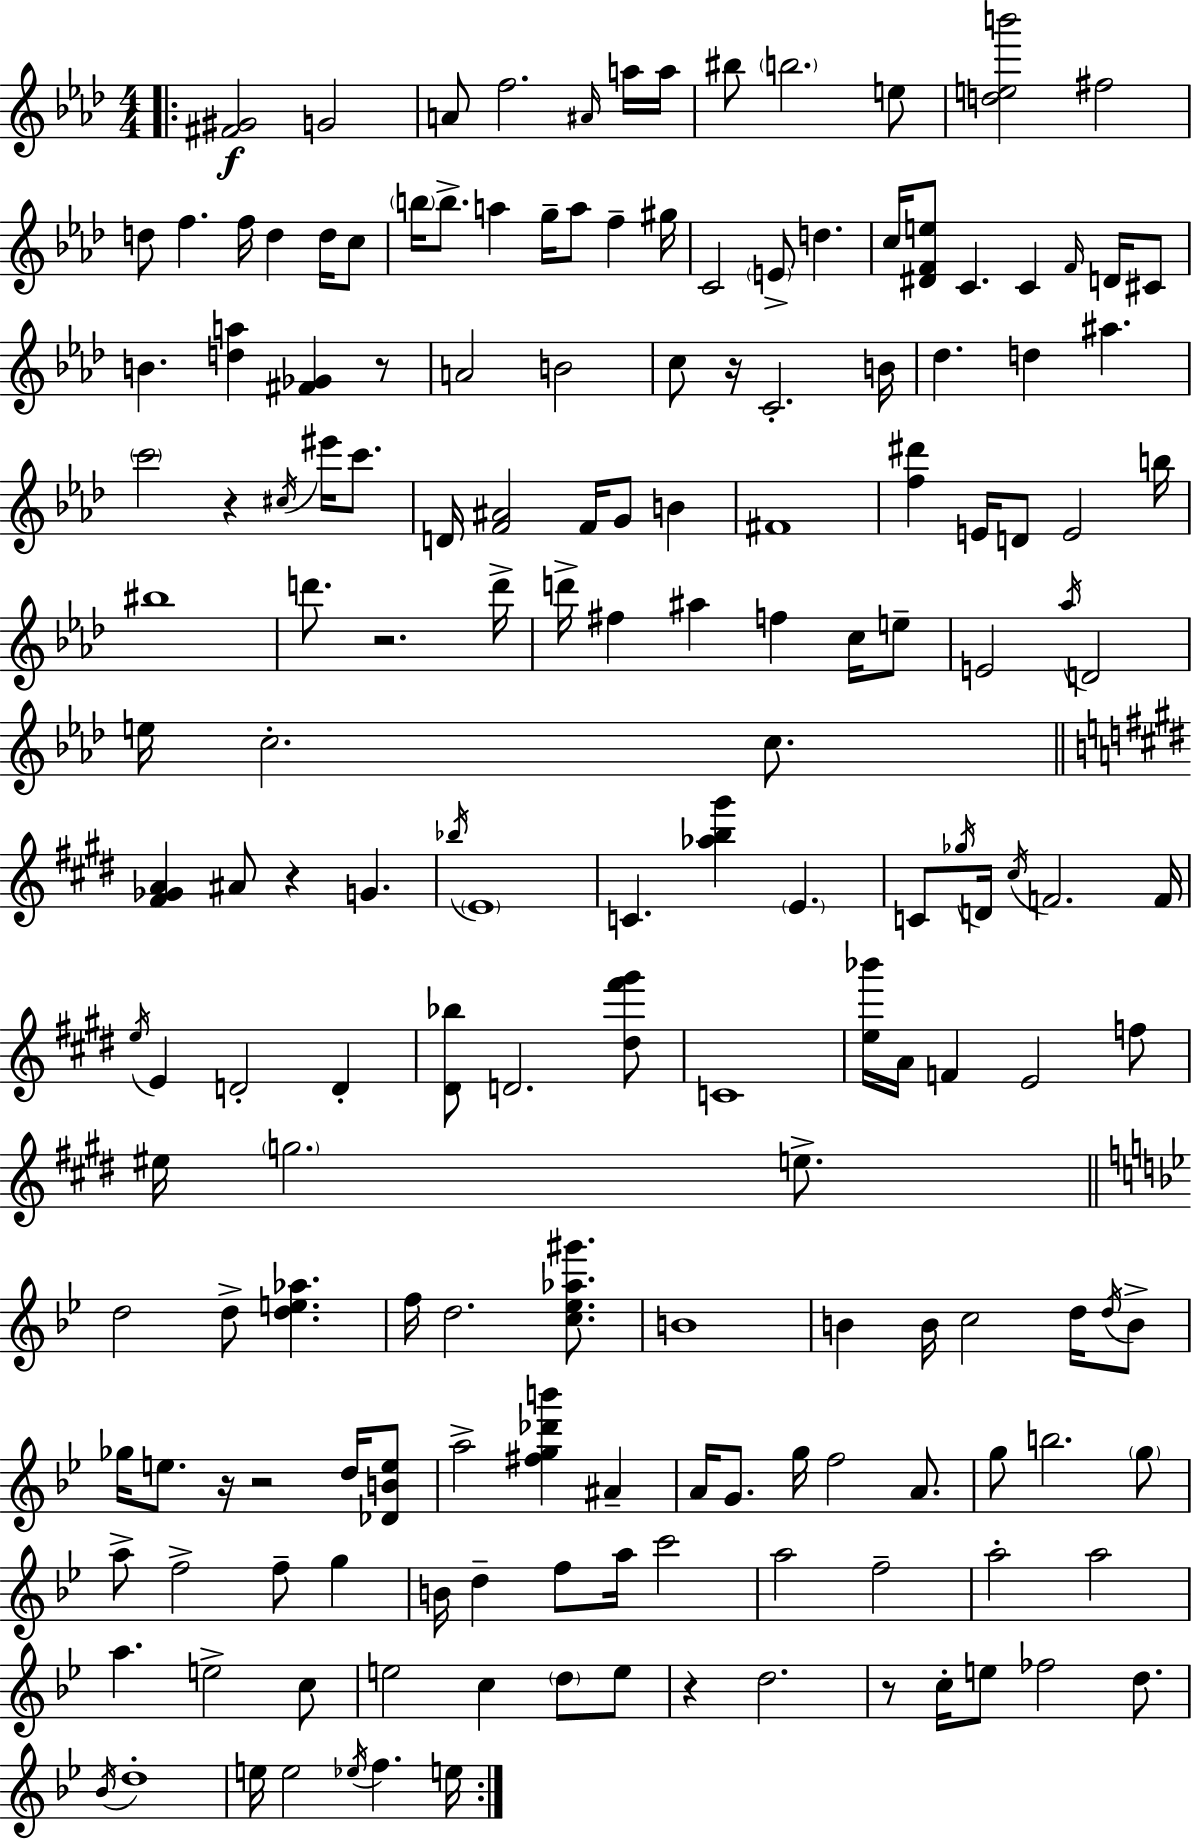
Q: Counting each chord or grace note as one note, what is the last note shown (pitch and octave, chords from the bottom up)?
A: E5